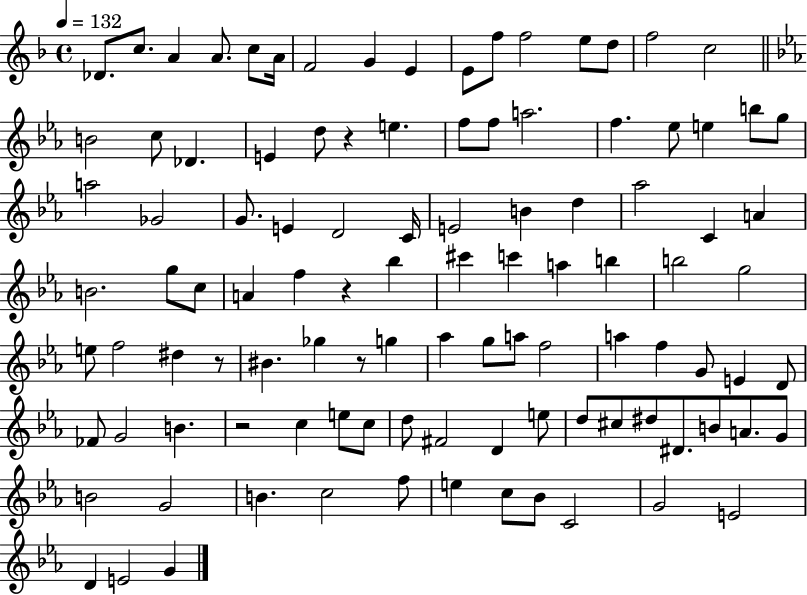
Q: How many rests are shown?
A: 5